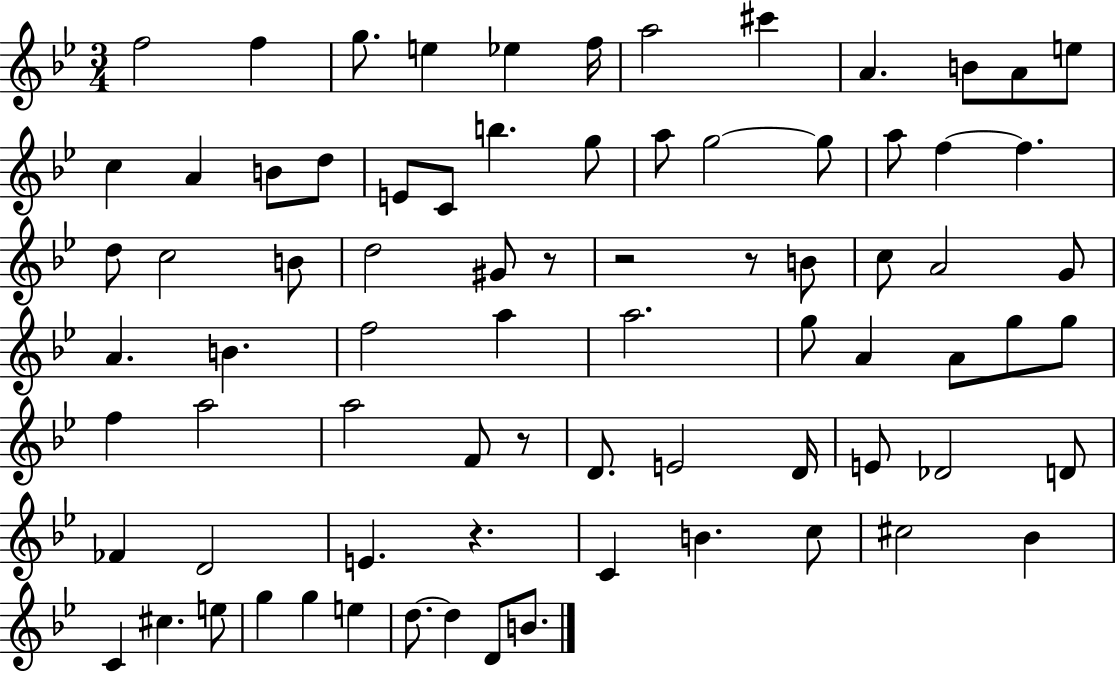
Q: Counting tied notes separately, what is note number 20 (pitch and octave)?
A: G5